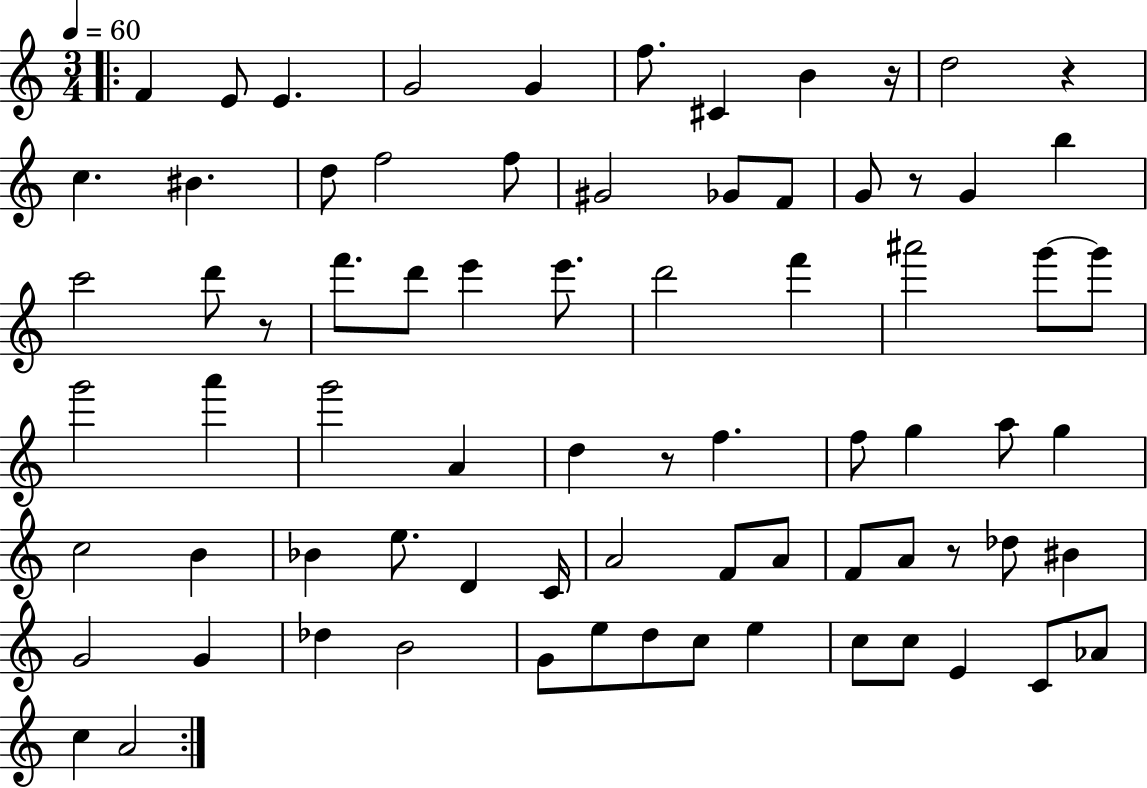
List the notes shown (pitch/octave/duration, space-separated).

F4/q E4/e E4/q. G4/h G4/q F5/e. C#4/q B4/q R/s D5/h R/q C5/q. B#4/q. D5/e F5/h F5/e G#4/h Gb4/e F4/e G4/e R/e G4/q B5/q C6/h D6/e R/e F6/e. D6/e E6/q E6/e. D6/h F6/q A#6/h G6/e G6/e G6/h A6/q G6/h A4/q D5/q R/e F5/q. F5/e G5/q A5/e G5/q C5/h B4/q Bb4/q E5/e. D4/q C4/s A4/h F4/e A4/e F4/e A4/e R/e Db5/e B#4/q G4/h G4/q Db5/q B4/h G4/e E5/e D5/e C5/e E5/q C5/e C5/e E4/q C4/e Ab4/e C5/q A4/h